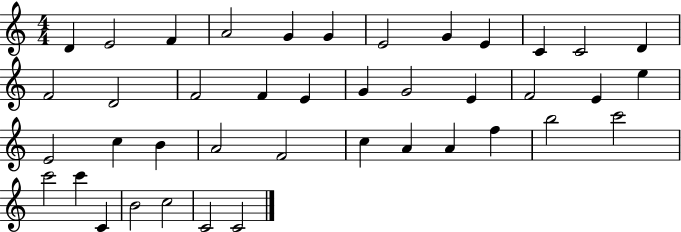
D4/q E4/h F4/q A4/h G4/q G4/q E4/h G4/q E4/q C4/q C4/h D4/q F4/h D4/h F4/h F4/q E4/q G4/q G4/h E4/q F4/h E4/q E5/q E4/h C5/q B4/q A4/h F4/h C5/q A4/q A4/q F5/q B5/h C6/h C6/h C6/q C4/q B4/h C5/h C4/h C4/h